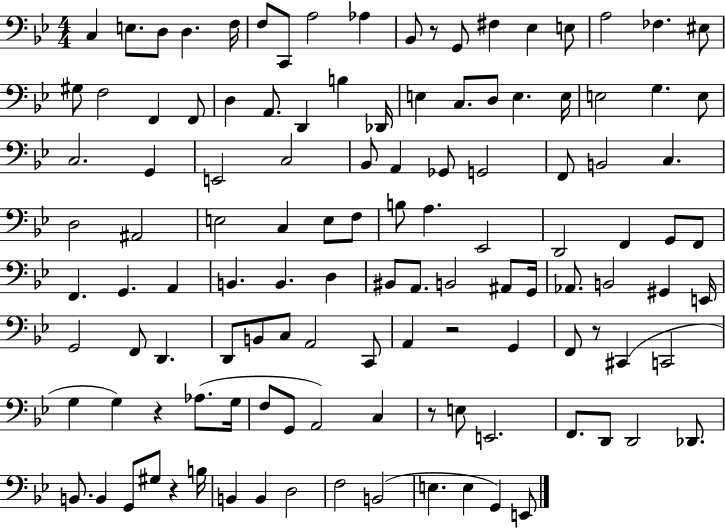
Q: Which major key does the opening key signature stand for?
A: Bb major